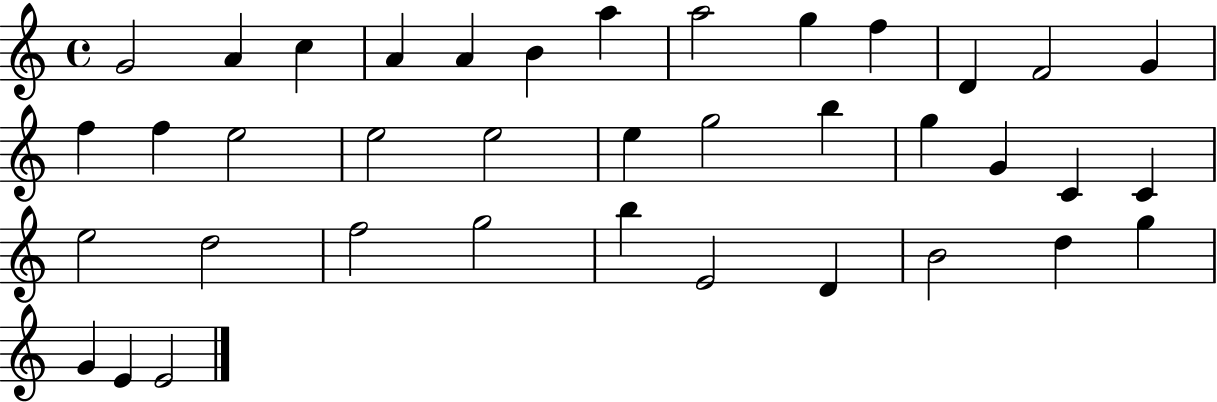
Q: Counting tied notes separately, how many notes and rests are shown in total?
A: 38